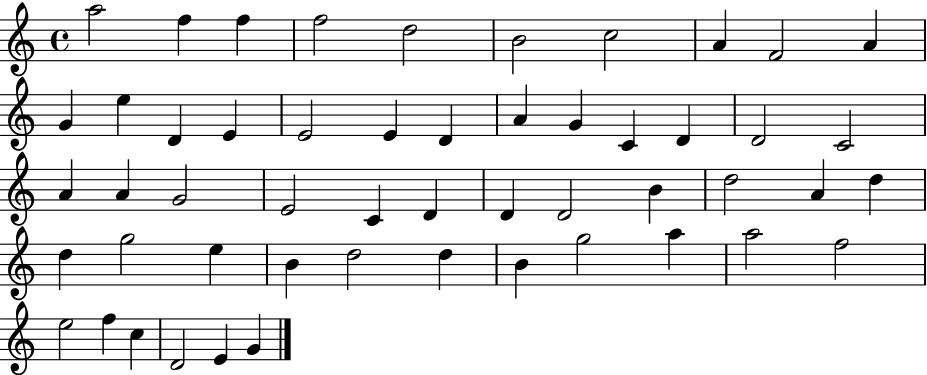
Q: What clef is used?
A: treble